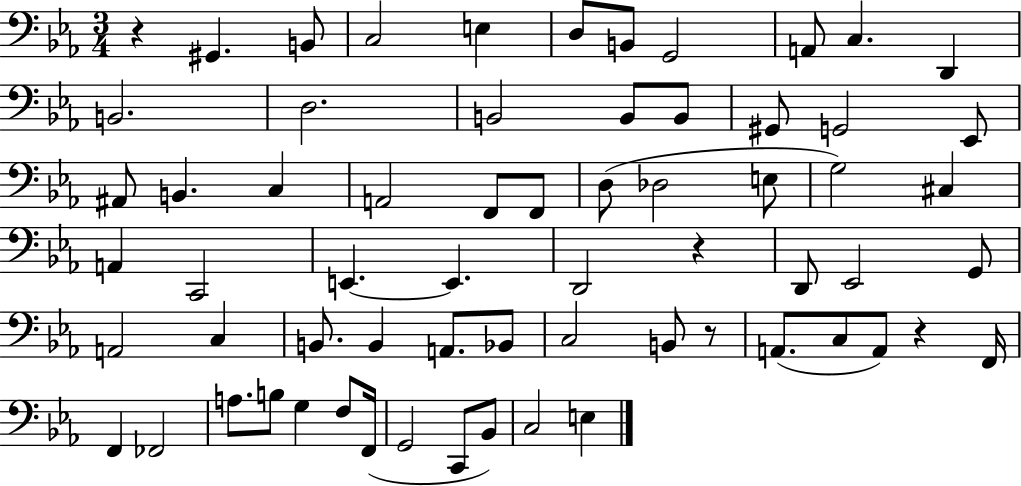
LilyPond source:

{
  \clef bass
  \numericTimeSignature
  \time 3/4
  \key ees \major
  r4 gis,4. b,8 | c2 e4 | d8 b,8 g,2 | a,8 c4. d,4 | \break b,2. | d2. | b,2 b,8 b,8 | gis,8 g,2 ees,8 | \break ais,8 b,4. c4 | a,2 f,8 f,8 | d8( des2 e8 | g2) cis4 | \break a,4 c,2 | e,4.~ e,4. | d,2 r4 | d,8 ees,2 g,8 | \break a,2 c4 | b,8. b,4 a,8. bes,8 | c2 b,8 r8 | a,8.( c8 a,8) r4 f,16 | \break f,4 fes,2 | a8. b8 g4 f8 f,16( | g,2 c,8 bes,8) | c2 e4 | \break \bar "|."
}